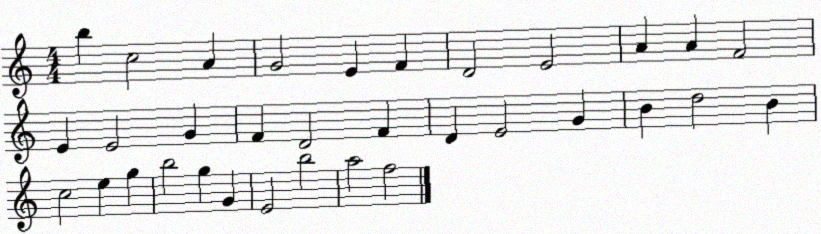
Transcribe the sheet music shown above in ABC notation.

X:1
T:
M:4/4
L:1/8
K:C
b2 c4 A2 | G4 E2 F2 | D4 E4 | A2 A2 F4 |
E2 E4 G2 | F2 D4 F2 | D2 E4 G2 | B2 d4 B2 |
c4 e2 g2 | b4 g2 G2 | E4 b4 | a4 f4 |]